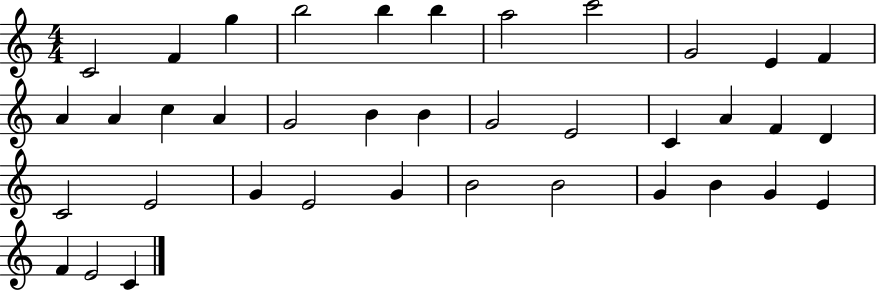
{
  \clef treble
  \numericTimeSignature
  \time 4/4
  \key c \major
  c'2 f'4 g''4 | b''2 b''4 b''4 | a''2 c'''2 | g'2 e'4 f'4 | \break a'4 a'4 c''4 a'4 | g'2 b'4 b'4 | g'2 e'2 | c'4 a'4 f'4 d'4 | \break c'2 e'2 | g'4 e'2 g'4 | b'2 b'2 | g'4 b'4 g'4 e'4 | \break f'4 e'2 c'4 | \bar "|."
}